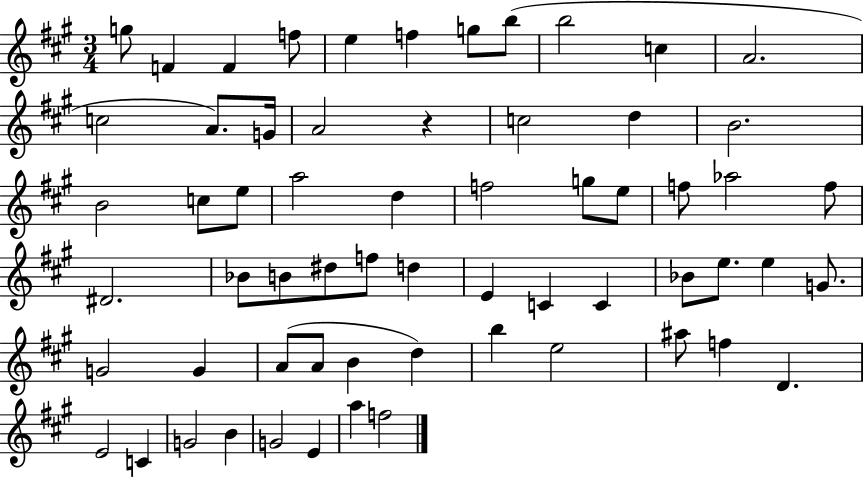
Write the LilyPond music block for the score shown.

{
  \clef treble
  \numericTimeSignature
  \time 3/4
  \key a \major
  g''8 f'4 f'4 f''8 | e''4 f''4 g''8 b''8( | b''2 c''4 | a'2. | \break c''2 a'8.) g'16 | a'2 r4 | c''2 d''4 | b'2. | \break b'2 c''8 e''8 | a''2 d''4 | f''2 g''8 e''8 | f''8 aes''2 f''8 | \break dis'2. | bes'8 b'8 dis''8 f''8 d''4 | e'4 c'4 c'4 | bes'8 e''8. e''4 g'8. | \break g'2 g'4 | a'8( a'8 b'4 d''4) | b''4 e''2 | ais''8 f''4 d'4. | \break e'2 c'4 | g'2 b'4 | g'2 e'4 | a''4 f''2 | \break \bar "|."
}